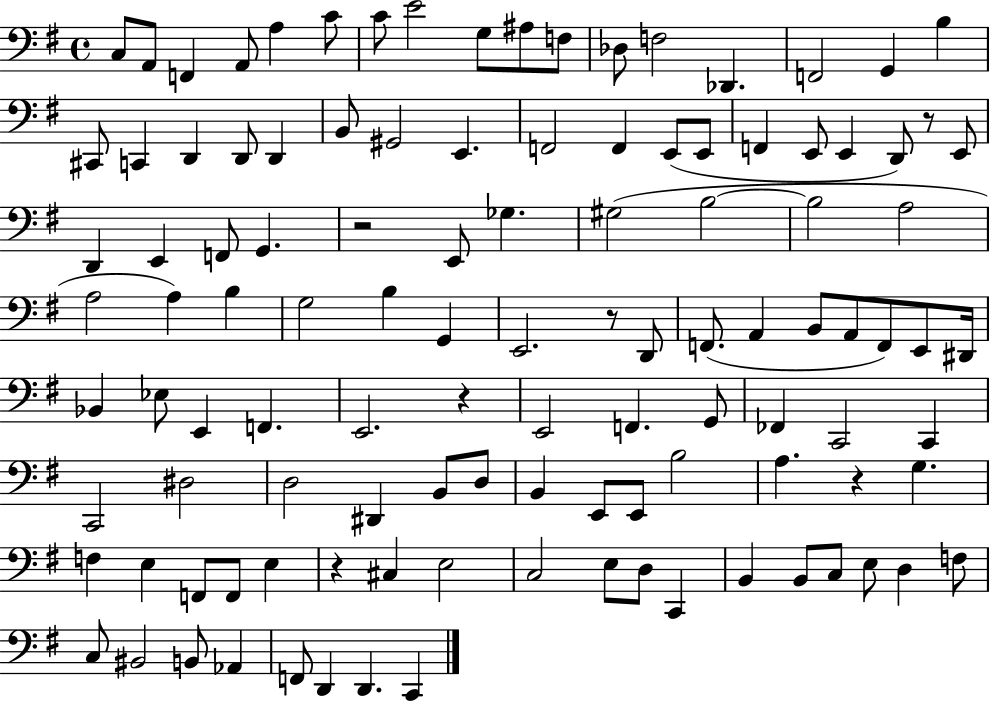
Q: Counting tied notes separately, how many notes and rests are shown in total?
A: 113